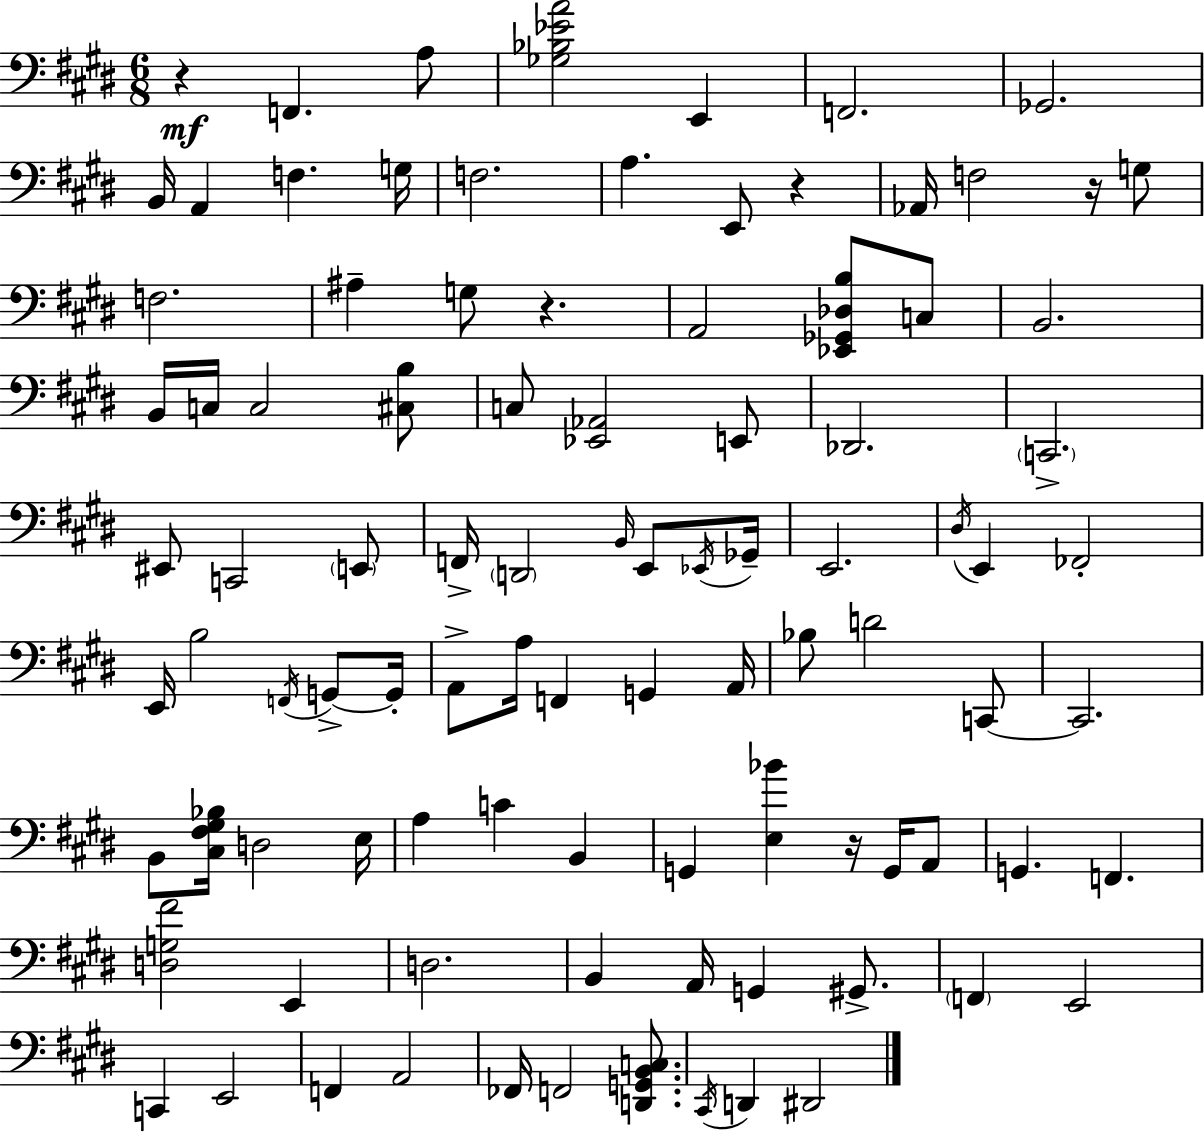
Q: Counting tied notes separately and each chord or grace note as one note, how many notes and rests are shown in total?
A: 96